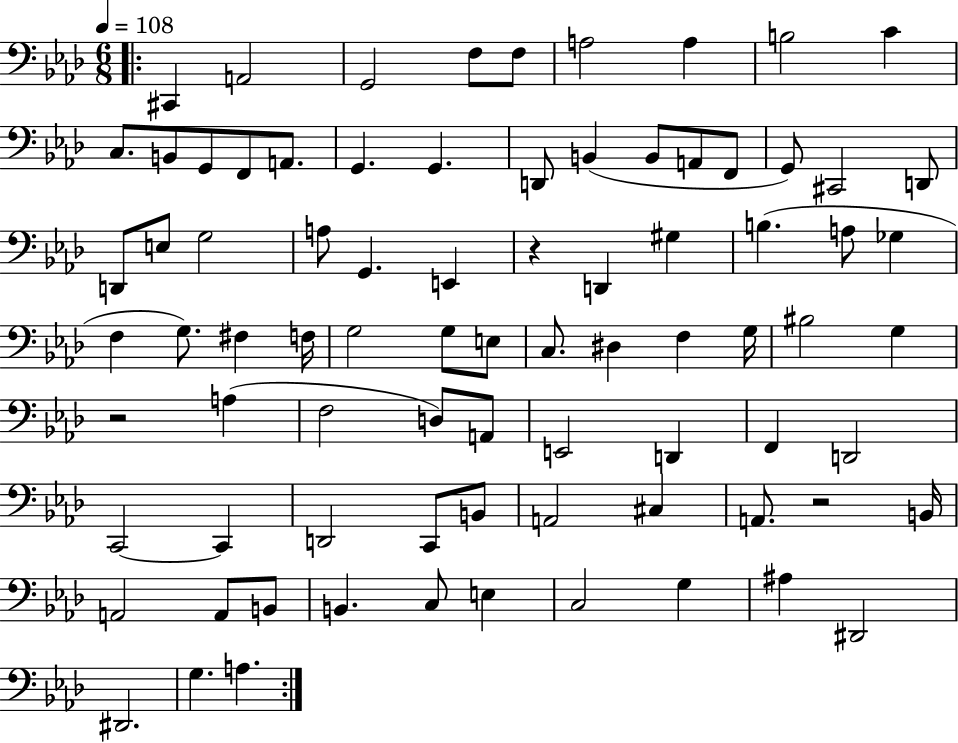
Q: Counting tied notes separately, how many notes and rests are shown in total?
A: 81